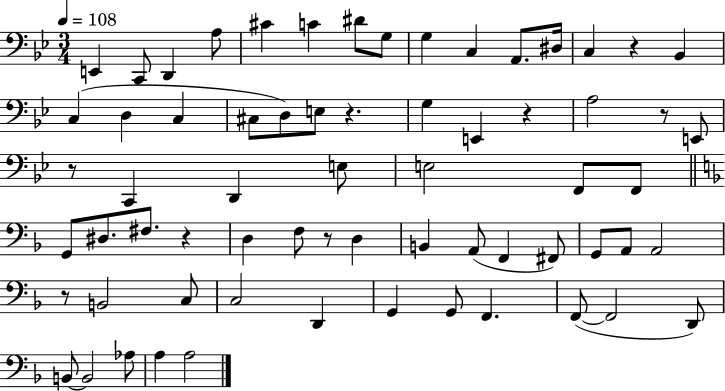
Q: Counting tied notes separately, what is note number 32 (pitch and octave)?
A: D#3